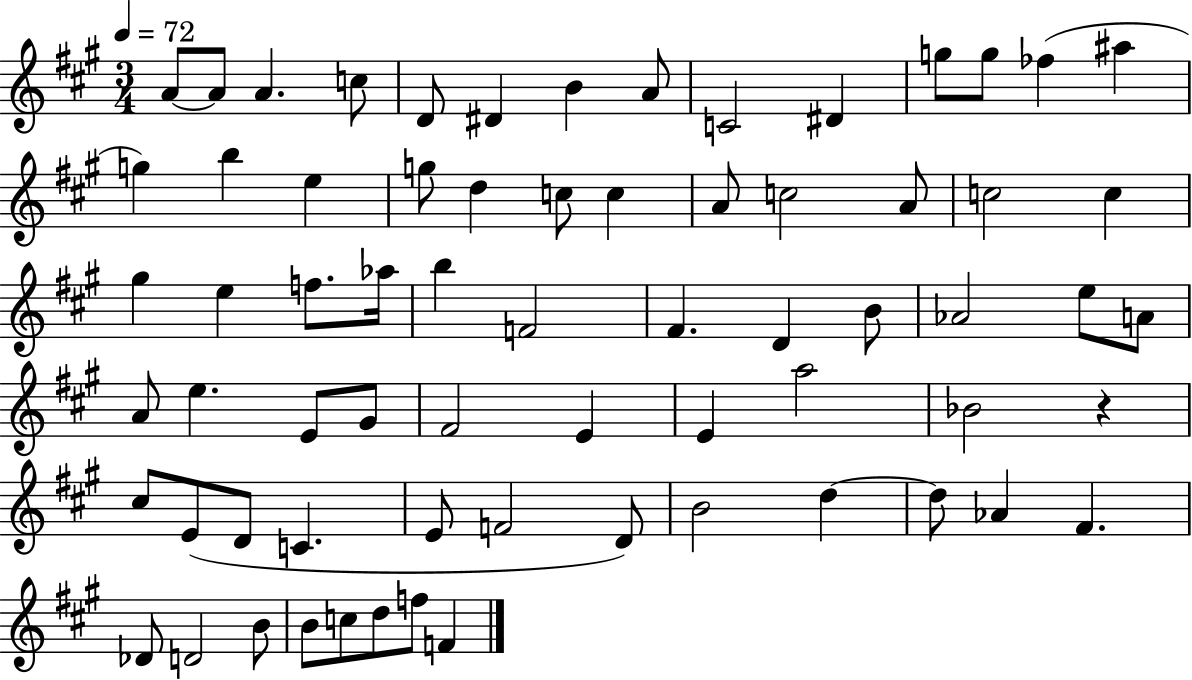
{
  \clef treble
  \numericTimeSignature
  \time 3/4
  \key a \major
  \tempo 4 = 72
  a'8~ a'8 a'4. c''8 | d'8 dis'4 b'4 a'8 | c'2 dis'4 | g''8 g''8 fes''4( ais''4 | \break g''4) b''4 e''4 | g''8 d''4 c''8 c''4 | a'8 c''2 a'8 | c''2 c''4 | \break gis''4 e''4 f''8. aes''16 | b''4 f'2 | fis'4. d'4 b'8 | aes'2 e''8 a'8 | \break a'8 e''4. e'8 gis'8 | fis'2 e'4 | e'4 a''2 | bes'2 r4 | \break cis''8 e'8( d'8 c'4. | e'8 f'2 d'8) | b'2 d''4~ | d''8 aes'4 fis'4. | \break des'8 d'2 b'8 | b'8 c''8 d''8 f''8 f'4 | \bar "|."
}